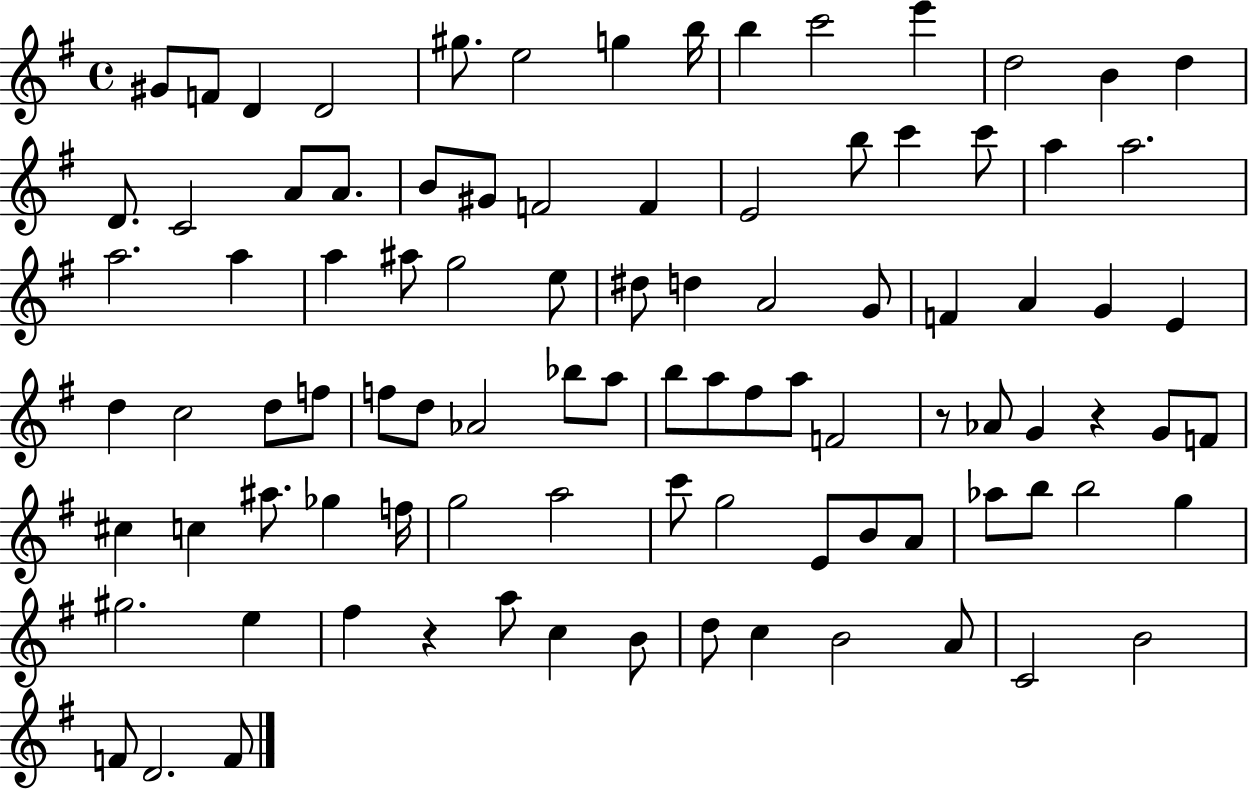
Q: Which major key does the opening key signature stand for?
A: G major